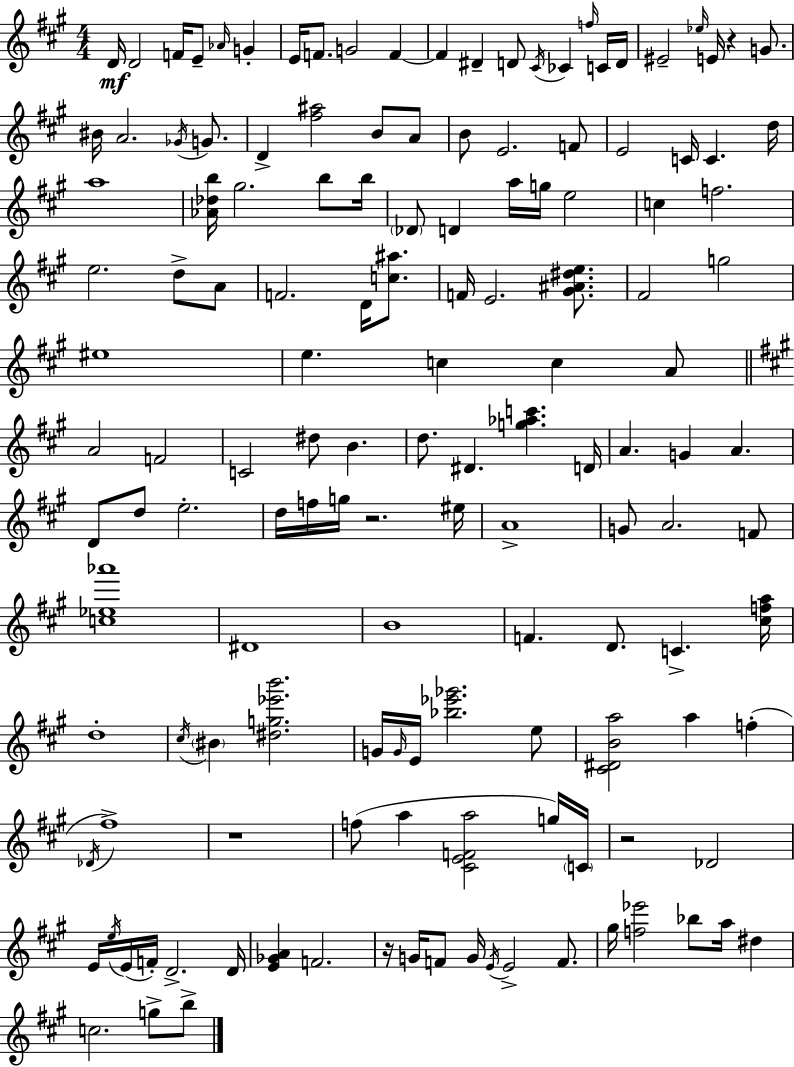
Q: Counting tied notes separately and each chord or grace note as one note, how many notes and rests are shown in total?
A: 142